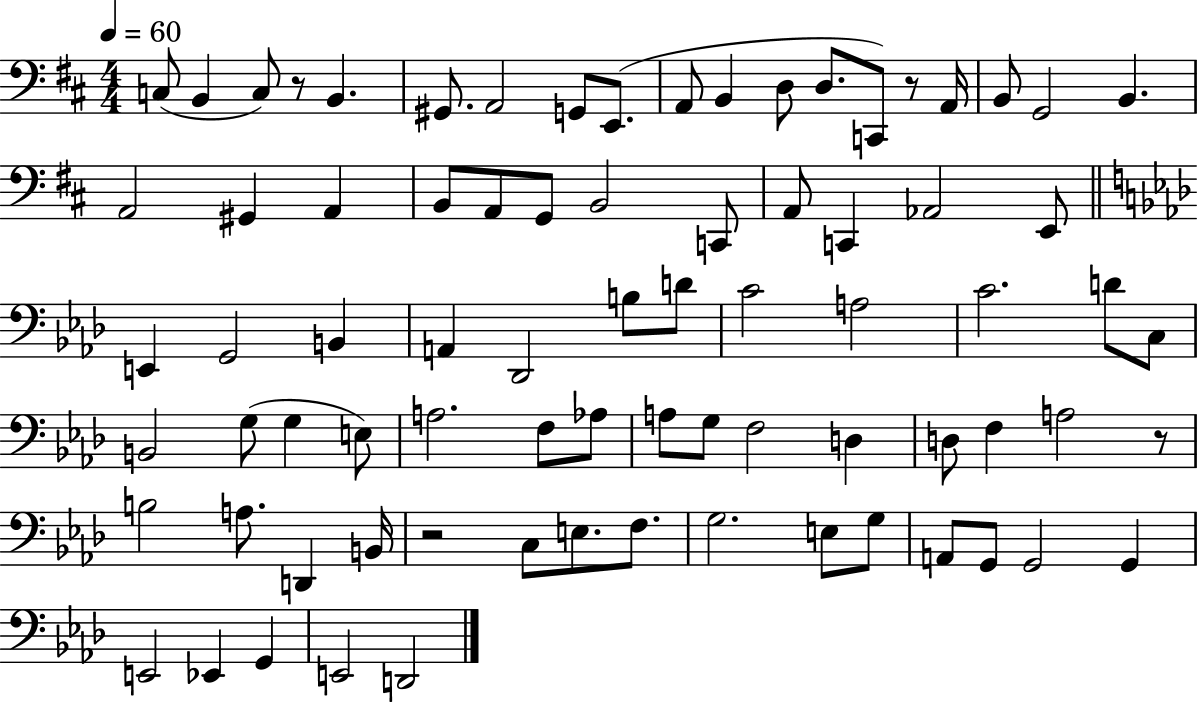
X:1
T:
M:4/4
L:1/8
Q:1/4=60
K:D clef=bass
(=C, B,,2 =C,) z B,,3 | ^G,,3/2 A,,4 =G,, (E,,3/2 | A,, B,,2 D, D,3/2 =C,,) z A,,/2 | B,, G,,4 B,,3 |
A,,4 ^G,,2 A,,2 | B,, A,, G,, B,,4 =C,, | A,, =C,,2 _A,,4 E,, ||
K:Ab clef=bass
=E,,2 G,,4 =B,,2 | =A,,2 D,,4 =B, =D | C4 =A,4 | C6 =D C, |
=B,,4 (G, G,2 =E,) | =A,6 F, _A, | =A, G, F,4 =D,2 | =D, F,2 =A,4 z |
=B,4 =A,3/2 =D,,2 =B,,/2 | z4 C, =E,3/2 F,3/2 | G,6 =E, G, | =A,, G,, G,,4 G,,2 |
=E,,4 _E,,2 G,,2 | =E,,4 =D,,4 |]